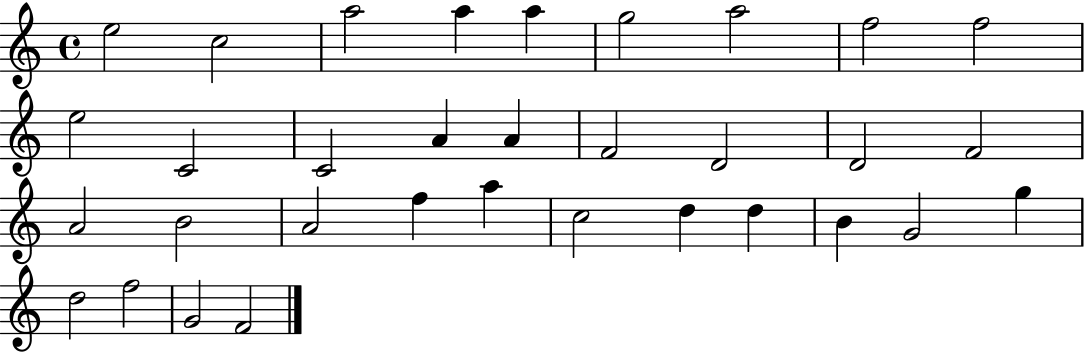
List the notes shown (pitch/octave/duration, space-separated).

E5/h C5/h A5/h A5/q A5/q G5/h A5/h F5/h F5/h E5/h C4/h C4/h A4/q A4/q F4/h D4/h D4/h F4/h A4/h B4/h A4/h F5/q A5/q C5/h D5/q D5/q B4/q G4/h G5/q D5/h F5/h G4/h F4/h